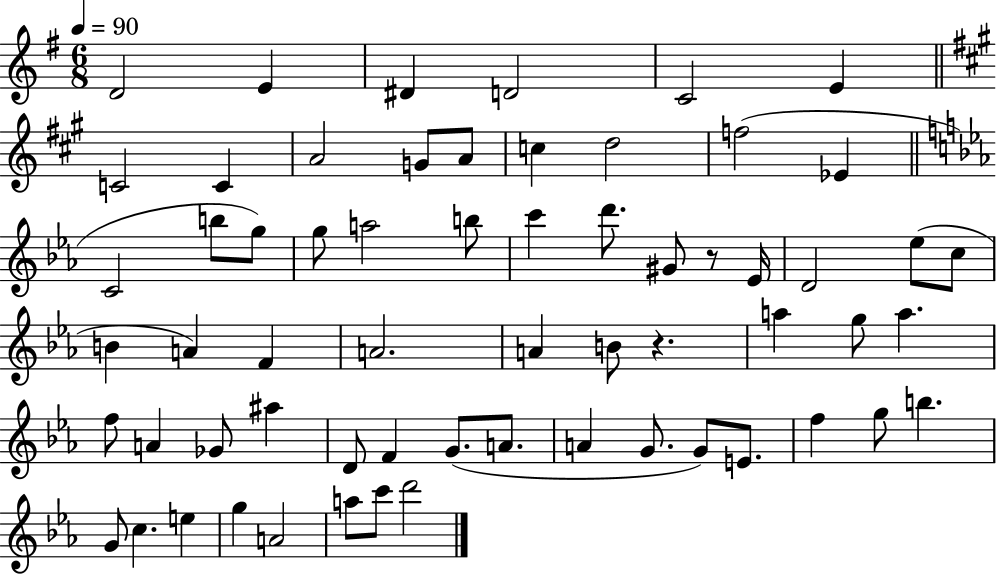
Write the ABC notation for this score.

X:1
T:
M:6/8
L:1/8
Q:1/4=90
K:G
D4 E2 | ^D2 =D4 | C4 E2 ||
K:A
=C4 =C2 | A4 =G A | =c2 d4 | (=f4 _E2 ||
K:Eb
C4 =b g) | g =a4 =b | c'2 d'3/2 ^G z E/2 | D4 (e c |
=B2 =A2) F2 | =A6 | =A2 =B z3 | =a2 g =a3 |
f =A2 _G ^a2 | D F2 (G3/2 =A3/2 | =A2 G3/2 G) =E3/2 | f2 g =b3 |
G c3 =e2 | g2 =A4 | =a c' d'4 |]